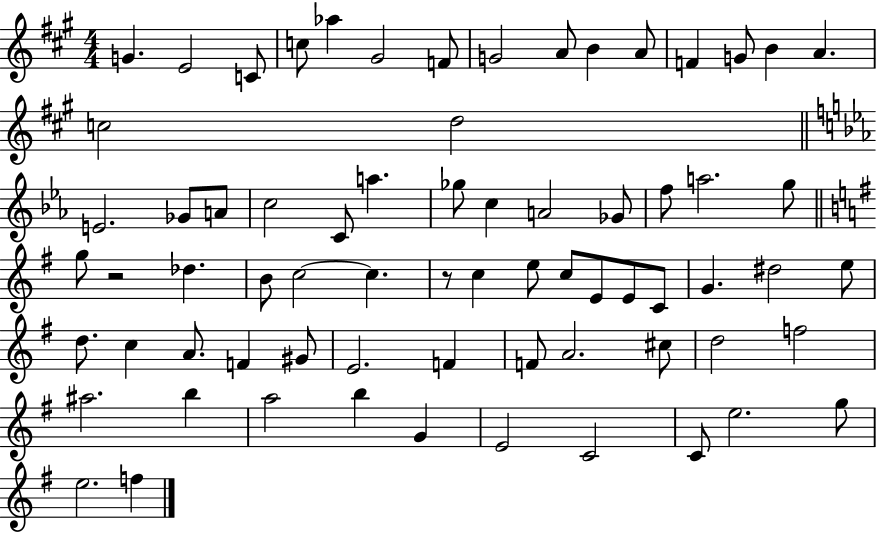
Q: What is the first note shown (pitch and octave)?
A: G4